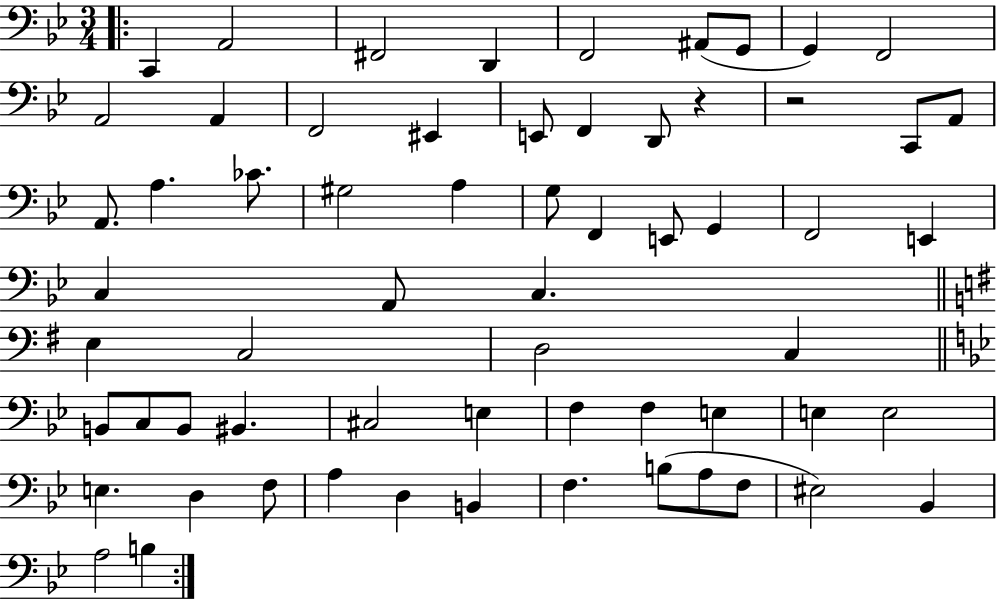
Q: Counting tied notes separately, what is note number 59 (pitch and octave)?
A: Bb2